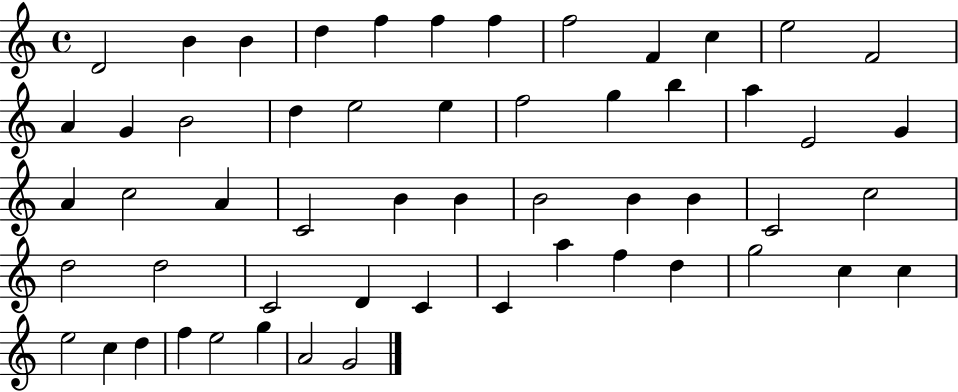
{
  \clef treble
  \time 4/4
  \defaultTimeSignature
  \key c \major
  d'2 b'4 b'4 | d''4 f''4 f''4 f''4 | f''2 f'4 c''4 | e''2 f'2 | \break a'4 g'4 b'2 | d''4 e''2 e''4 | f''2 g''4 b''4 | a''4 e'2 g'4 | \break a'4 c''2 a'4 | c'2 b'4 b'4 | b'2 b'4 b'4 | c'2 c''2 | \break d''2 d''2 | c'2 d'4 c'4 | c'4 a''4 f''4 d''4 | g''2 c''4 c''4 | \break e''2 c''4 d''4 | f''4 e''2 g''4 | a'2 g'2 | \bar "|."
}